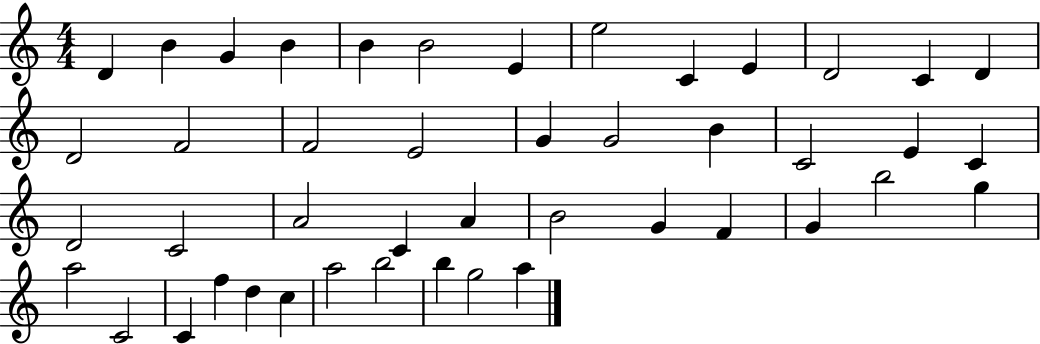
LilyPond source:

{
  \clef treble
  \numericTimeSignature
  \time 4/4
  \key c \major
  d'4 b'4 g'4 b'4 | b'4 b'2 e'4 | e''2 c'4 e'4 | d'2 c'4 d'4 | \break d'2 f'2 | f'2 e'2 | g'4 g'2 b'4 | c'2 e'4 c'4 | \break d'2 c'2 | a'2 c'4 a'4 | b'2 g'4 f'4 | g'4 b''2 g''4 | \break a''2 c'2 | c'4 f''4 d''4 c''4 | a''2 b''2 | b''4 g''2 a''4 | \break \bar "|."
}